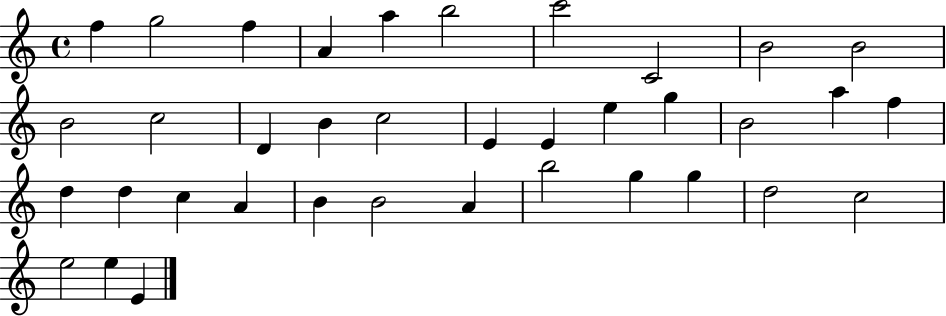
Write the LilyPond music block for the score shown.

{
  \clef treble
  \time 4/4
  \defaultTimeSignature
  \key c \major
  f''4 g''2 f''4 | a'4 a''4 b''2 | c'''2 c'2 | b'2 b'2 | \break b'2 c''2 | d'4 b'4 c''2 | e'4 e'4 e''4 g''4 | b'2 a''4 f''4 | \break d''4 d''4 c''4 a'4 | b'4 b'2 a'4 | b''2 g''4 g''4 | d''2 c''2 | \break e''2 e''4 e'4 | \bar "|."
}